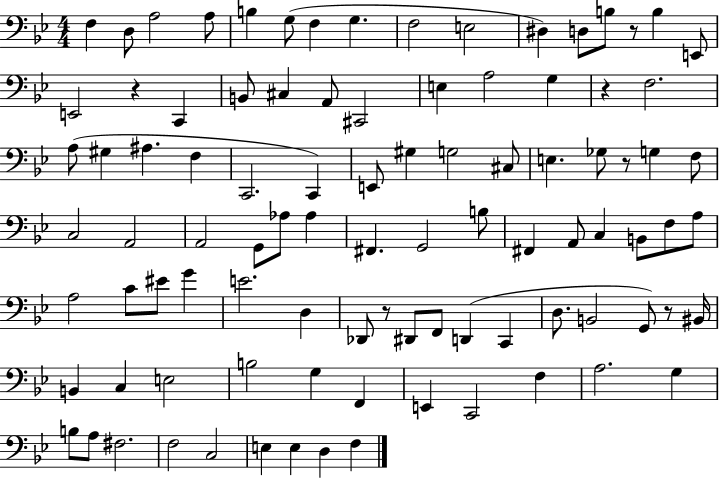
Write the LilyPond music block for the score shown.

{
  \clef bass
  \numericTimeSignature
  \time 4/4
  \key bes \major
  f4 d8 a2 a8 | b4 g8( f4 g4. | f2 e2 | dis4) d8 b8 r8 b4 e,8 | \break e,2 r4 c,4 | b,8 cis4 a,8 cis,2 | e4 a2 g4 | r4 f2. | \break a8( gis4 ais4. f4 | c,2. c,4) | e,8 gis4 g2 cis8 | e4. ges8 r8 g4 f8 | \break c2 a,2 | a,2 g,8 aes8 aes4 | fis,4. g,2 b8 | fis,4 a,8 c4 b,8 f8 a8 | \break a2 c'8 eis'8 g'4 | e'2. d4 | des,8 r8 dis,8 f,8 d,4( c,4 | d8. b,2 g,8) r8 bis,16 | \break b,4 c4 e2 | b2 g4 f,4 | e,4 c,2 f4 | a2. g4 | \break b8 a8 fis2. | f2 c2 | e4 e4 d4 f4 | \bar "|."
}